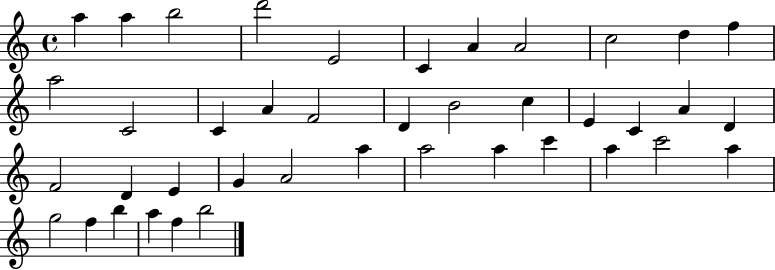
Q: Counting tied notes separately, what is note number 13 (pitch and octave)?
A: C4